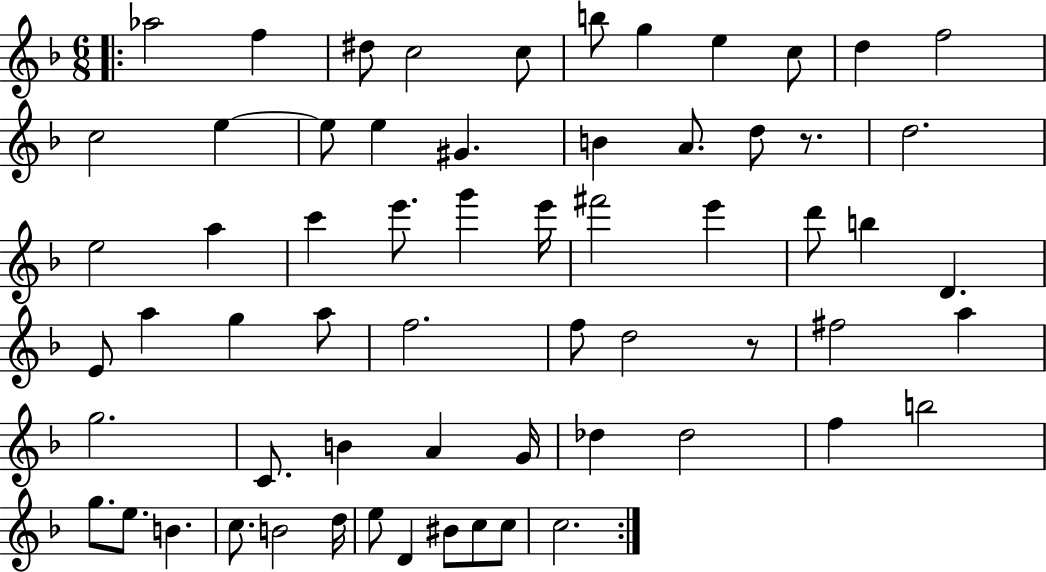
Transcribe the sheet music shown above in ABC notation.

X:1
T:
M:6/8
L:1/8
K:F
|: _a4 f2 | ^d c4 c | =b g2 e2 c | d2 f4 |
c4 e2- | e e2 ^G3 | =B2 A3/2 d z3/2 | d6 |
e4 a2 | c'2 e'3/2 g'2 e'/2 | ^f'4 e'2 | d' =b2 D3 |
E a2 g2 a | f6 | f d4 z | ^f4 a2 |
g6 | C3/2 =B2 A2 G/2 | _d2 _d4 | f2 =b4 |
g3/2 e3/2 =B3 | c3/2 =B4 d/2 | e D2 ^B c c | c6 :|